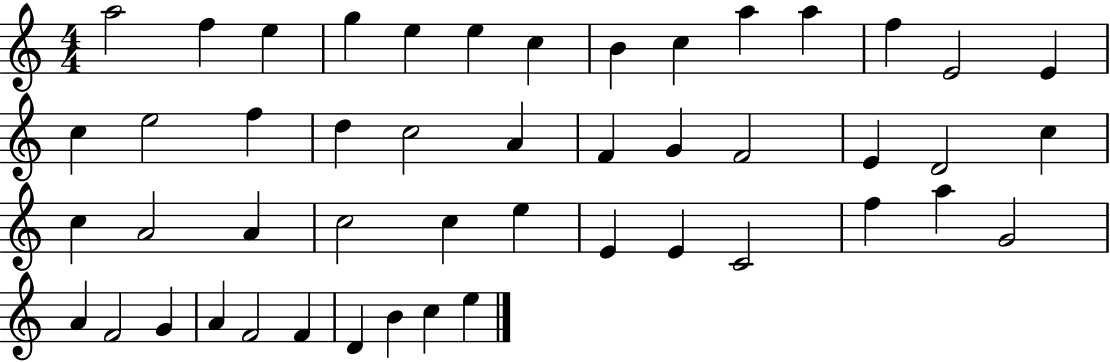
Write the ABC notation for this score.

X:1
T:
M:4/4
L:1/8
K:C
a4 f2 e2 | g2 e2 e2 c2 | B2 c2 a2 a2 | f2 E4 E2 |
c2 e4 f2 | d2 c4 A2 | F2 G2 F4 | E2 D4 c2 |
c2 A4 A2 | c4 c2 e2 | E2 E2 C4 | f2 a2 G4 |
A2 F4 G2 | A2 F4 F2 | D2 B2 c2 e2 |]